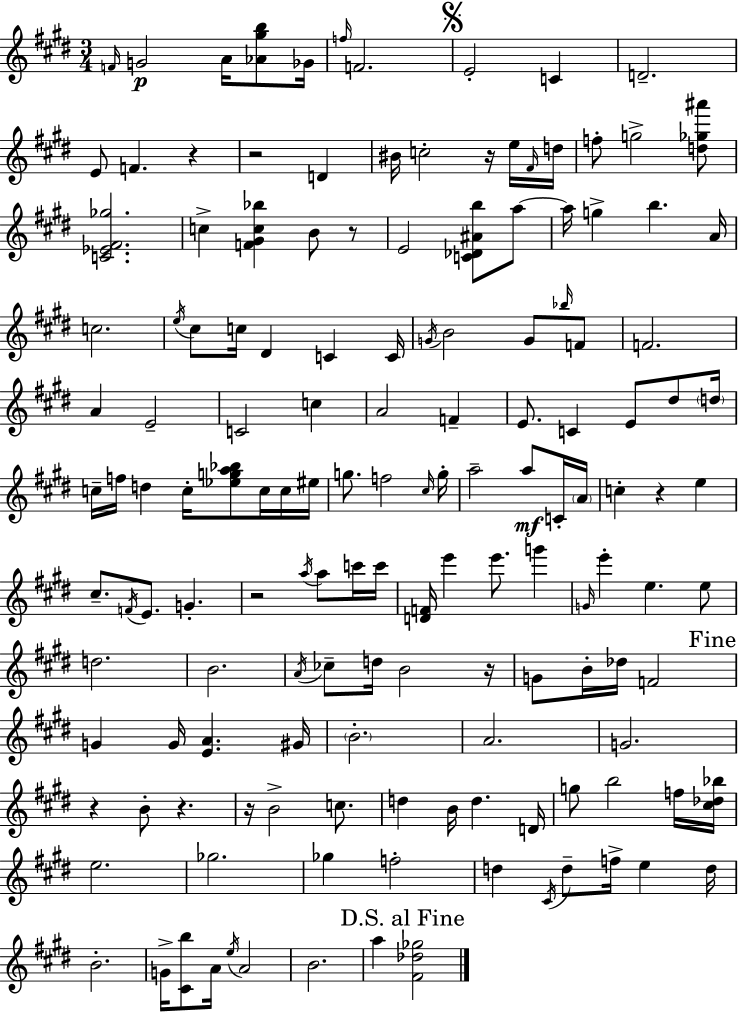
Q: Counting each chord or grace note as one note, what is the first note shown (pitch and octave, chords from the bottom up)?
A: F4